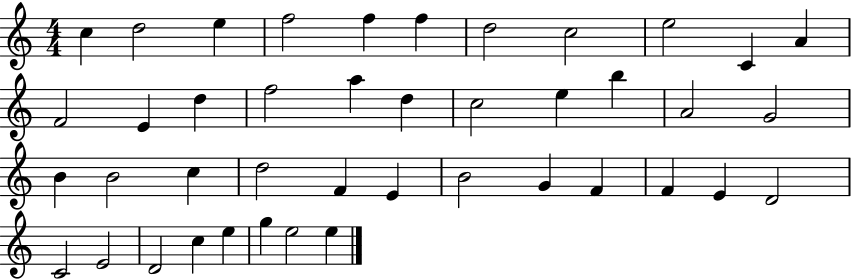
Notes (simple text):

C5/q D5/h E5/q F5/h F5/q F5/q D5/h C5/h E5/h C4/q A4/q F4/h E4/q D5/q F5/h A5/q D5/q C5/h E5/q B5/q A4/h G4/h B4/q B4/h C5/q D5/h F4/q E4/q B4/h G4/q F4/q F4/q E4/q D4/h C4/h E4/h D4/h C5/q E5/q G5/q E5/h E5/q